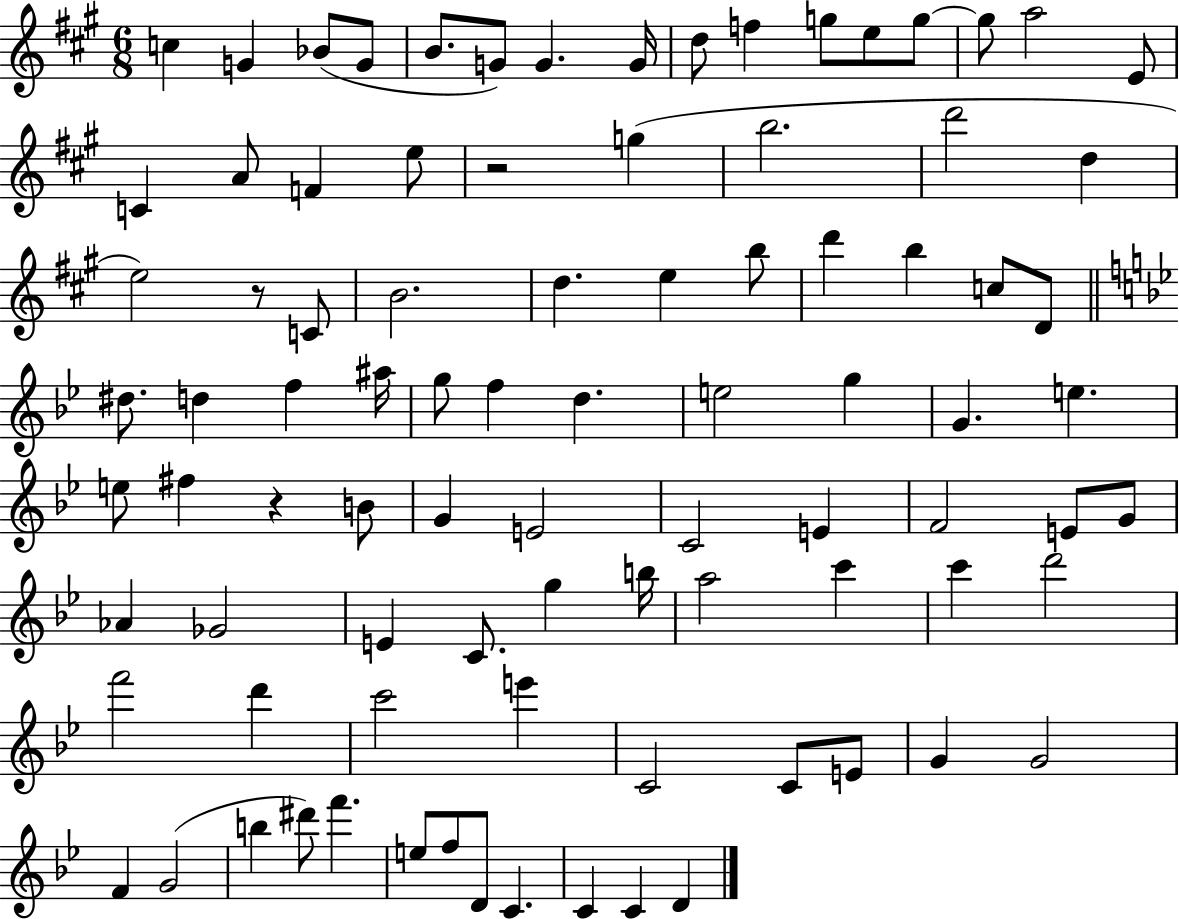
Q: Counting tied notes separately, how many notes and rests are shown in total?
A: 89